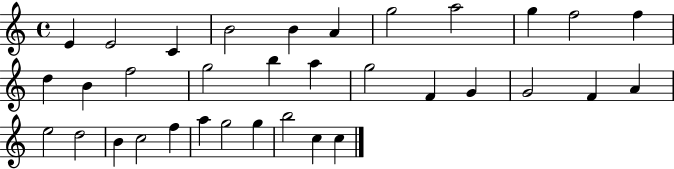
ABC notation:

X:1
T:
M:C
L:1/8
K:C
E2 E4 C2 | B4 B2 A2 | g4 a4 | g2 f4 f2 |
d2 B2 f4 | g4 b2 a2 | g4 F2 G2 | G4 F2 A2 |
e4 d4 | B2 c4 f2 | a2 g4 g2 | b4 c2 c2 |]